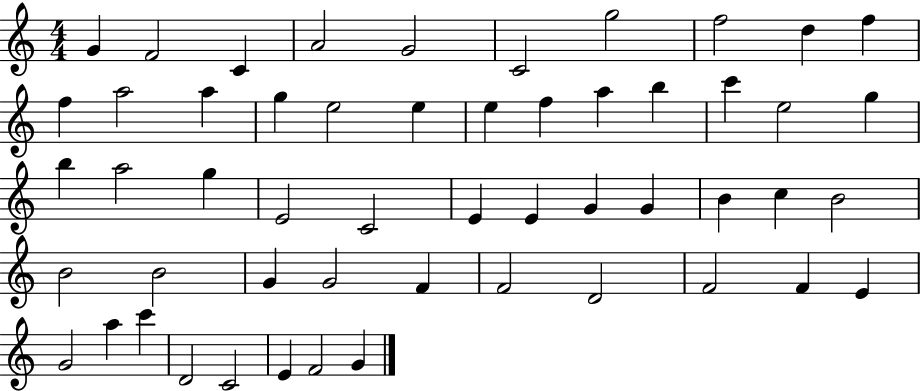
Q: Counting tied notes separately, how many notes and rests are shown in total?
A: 53